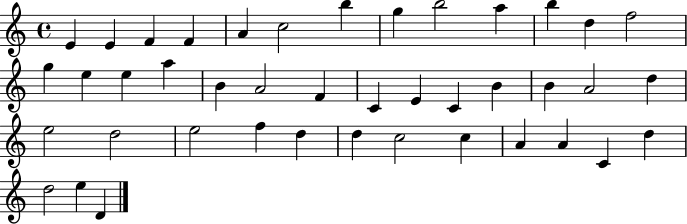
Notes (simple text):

E4/q E4/q F4/q F4/q A4/q C5/h B5/q G5/q B5/h A5/q B5/q D5/q F5/h G5/q E5/q E5/q A5/q B4/q A4/h F4/q C4/q E4/q C4/q B4/q B4/q A4/h D5/q E5/h D5/h E5/h F5/q D5/q D5/q C5/h C5/q A4/q A4/q C4/q D5/q D5/h E5/q D4/q